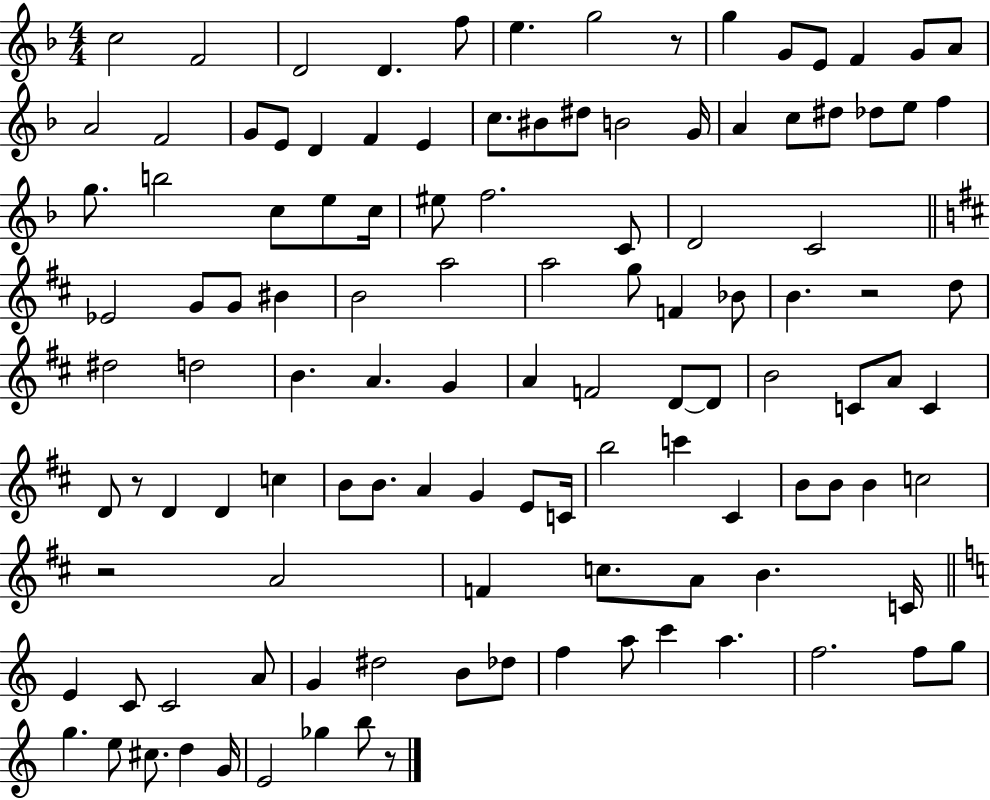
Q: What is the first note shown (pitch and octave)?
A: C5